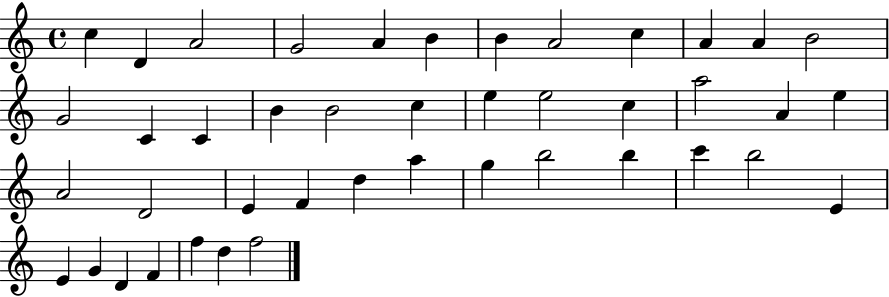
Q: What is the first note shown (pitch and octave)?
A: C5